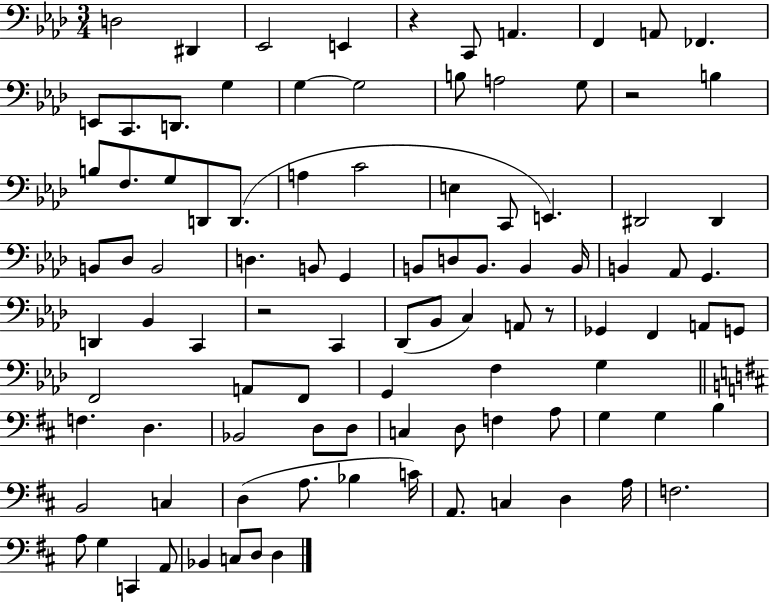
X:1
T:
M:3/4
L:1/8
K:Ab clef=bass
=D,4 ^D,,2 | E,,4 =E,,2 | z2 C,, =A,,3 | F,,2 =A,, _F,,3 |
=E,, C,,3/2 =D,,3/2 G,2 | G,2- G,4 | =B, =A,4 G, | z4 =B,2 |
=B, F,3/2 G, =D,, (=D,,3/2 | =A,2 C4 | =E,2 C,, =E,,3) | ^D,,4 ^D,,2 |
=B,, D, =B,,4 | =D,3 =B,, G,,2 | =B,, =D, =B,,3/2 =B,,2 =B,,/2 | =B,,2 A,, G,,3 |
=D,,2 B,,2 C,,2 | z4 C,,2 | (D,, B,, C,2) =A,, z | _G,,2 F,,2 =A,, =G,, |
F,,4 =A,, F,, | G,,2 F,2 G,2 ||
K:D clef=bass
=F,3 D,3 | _B,,4 D, D, | =C,2 D, =F,2 A, | G,2 G,2 B,2 |
B,,4 =C,2 | (D,2 A,3/2 _B,2 =C/2) | A,,3/2 =C,2 D,2 A,/2 | =F,6 |
A, G,2 =C,,2 A,, | _B,,2 =C, D, D,2 |]